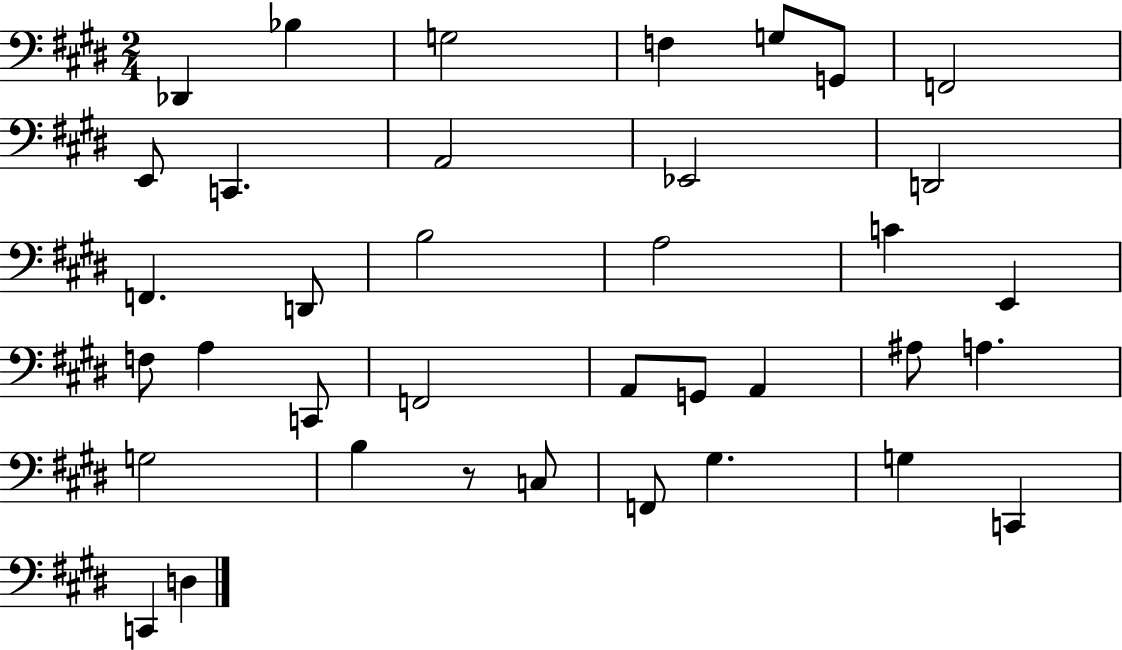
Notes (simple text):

Db2/q Bb3/q G3/h F3/q G3/e G2/e F2/h E2/e C2/q. A2/h Eb2/h D2/h F2/q. D2/e B3/h A3/h C4/q E2/q F3/e A3/q C2/e F2/h A2/e G2/e A2/q A#3/e A3/q. G3/h B3/q R/e C3/e F2/e G#3/q. G3/q C2/q C2/q D3/q